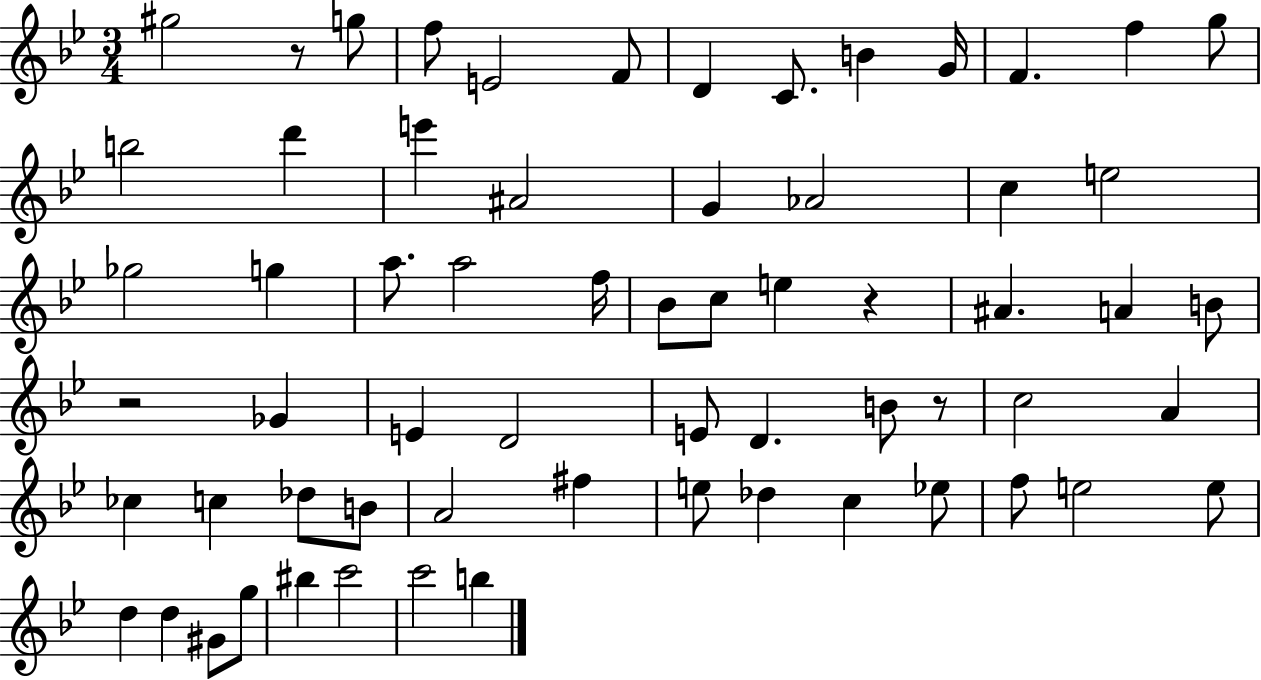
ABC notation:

X:1
T:
M:3/4
L:1/8
K:Bb
^g4 z =g | f =E4 F | D2 C3/2 =B2 G/2 | F3 f2 g |
=b4 d'2 | =e'2 ^A4 | G2 _A4 | c2 =e4 |
_g4 =g2 | a3/2 a4 f/2 | B c =e2 z2 | ^A3 =A2 =B |
z4 _G2 | =E2 D4 | =E D3 =B z | c4 A2 |
_c2 =c2 _d =B | A4 ^f2 | =e _d2 c2 _e | f =e4 =e |
d2 d2 ^G =g | ^b2 c'4 | c'4 =b2 |]